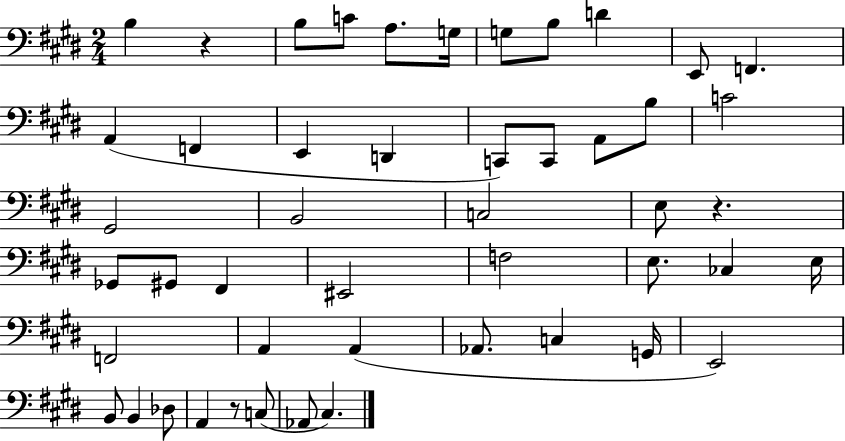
B3/q R/q B3/e C4/e A3/e. G3/s G3/e B3/e D4/q E2/e F2/q. A2/q F2/q E2/q D2/q C2/e C2/e A2/e B3/e C4/h G#2/h B2/h C3/h E3/e R/q. Gb2/e G#2/e F#2/q E#2/h F3/h E3/e. Cb3/q E3/s F2/h A2/q A2/q Ab2/e. C3/q G2/s E2/h B2/e B2/q Db3/e A2/q R/e C3/e Ab2/e C#3/q.